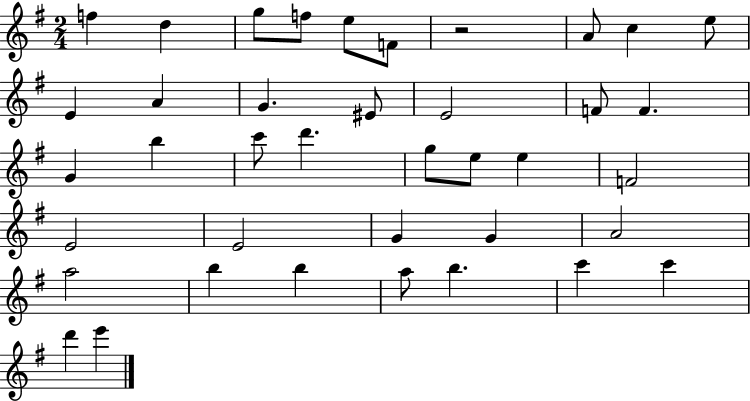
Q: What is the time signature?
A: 2/4